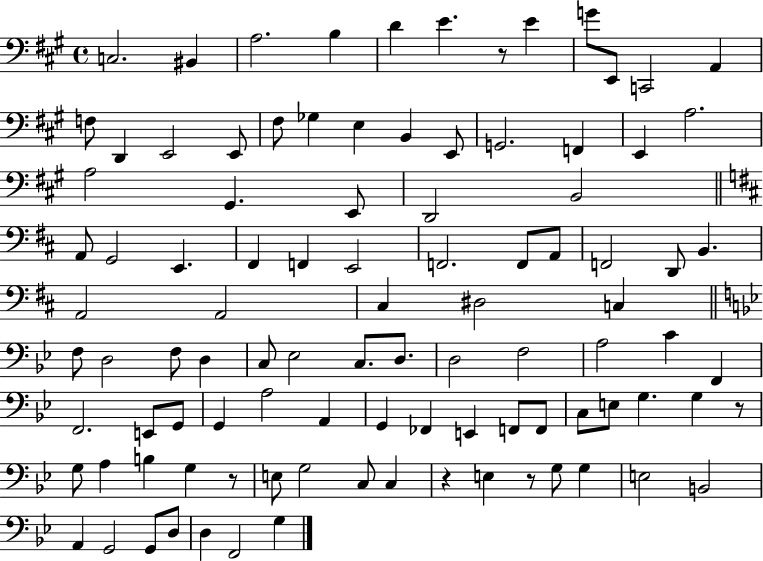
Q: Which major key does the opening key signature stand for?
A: A major